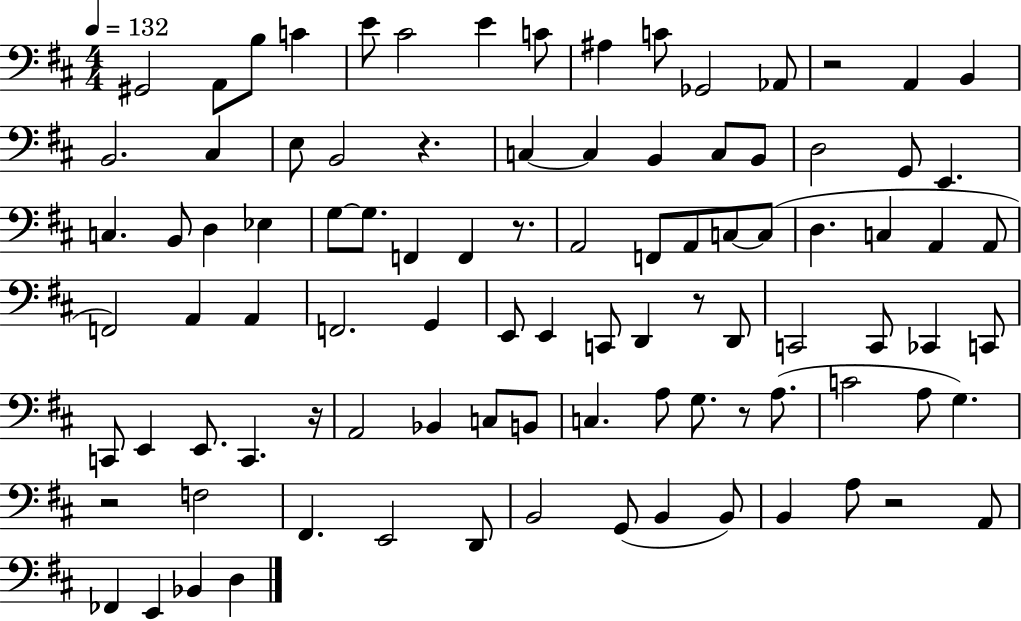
{
  \clef bass
  \numericTimeSignature
  \time 4/4
  \key d \major
  \tempo 4 = 132
  gis,2 a,8 b8 c'4 | e'8 cis'2 e'4 c'8 | ais4 c'8 ges,2 aes,8 | r2 a,4 b,4 | \break b,2. cis4 | e8 b,2 r4. | c4~ c4 b,4 c8 b,8 | d2 g,8 e,4. | \break c4. b,8 d4 ees4 | g8~ g8. f,4 f,4 r8. | a,2 f,8 a,8 c8~ c8( | d4. c4 a,4 a,8 | \break f,2) a,4 a,4 | f,2. g,4 | e,8 e,4 c,8 d,4 r8 d,8 | c,2 c,8 ces,4 c,8 | \break c,8 e,4 e,8. c,4. r16 | a,2 bes,4 c8 b,8 | c4. a8 g8. r8 a8.( | c'2 a8 g4.) | \break r2 f2 | fis,4. e,2 d,8 | b,2 g,8( b,4 b,8) | b,4 a8 r2 a,8 | \break fes,4 e,4 bes,4 d4 | \bar "|."
}